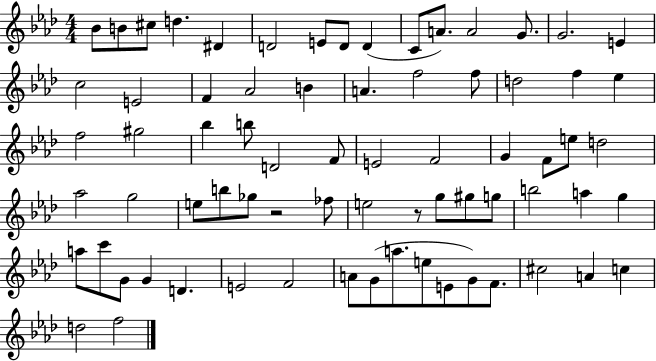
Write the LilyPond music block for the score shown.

{
  \clef treble
  \numericTimeSignature
  \time 4/4
  \key aes \major
  bes'8 b'8 cis''8 d''4. dis'4 | d'2 e'8 d'8 d'4( | c'8 a'8.) a'2 g'8. | g'2. e'4 | \break c''2 e'2 | f'4 aes'2 b'4 | a'4. f''2 f''8 | d''2 f''4 ees''4 | \break f''2 gis''2 | bes''4 b''8 d'2 f'8 | e'2 f'2 | g'4 f'8 e''8 d''2 | \break aes''2 g''2 | e''8 b''8 ges''8 r2 fes''8 | e''2 r8 g''8 gis''8 g''8 | b''2 a''4 g''4 | \break a''8 c'''8 g'8 g'4 d'4. | e'2 f'2 | a'8 g'8( a''8. e''8 e'8 g'8) f'8. | cis''2 a'4 c''4 | \break d''2 f''2 | \bar "|."
}